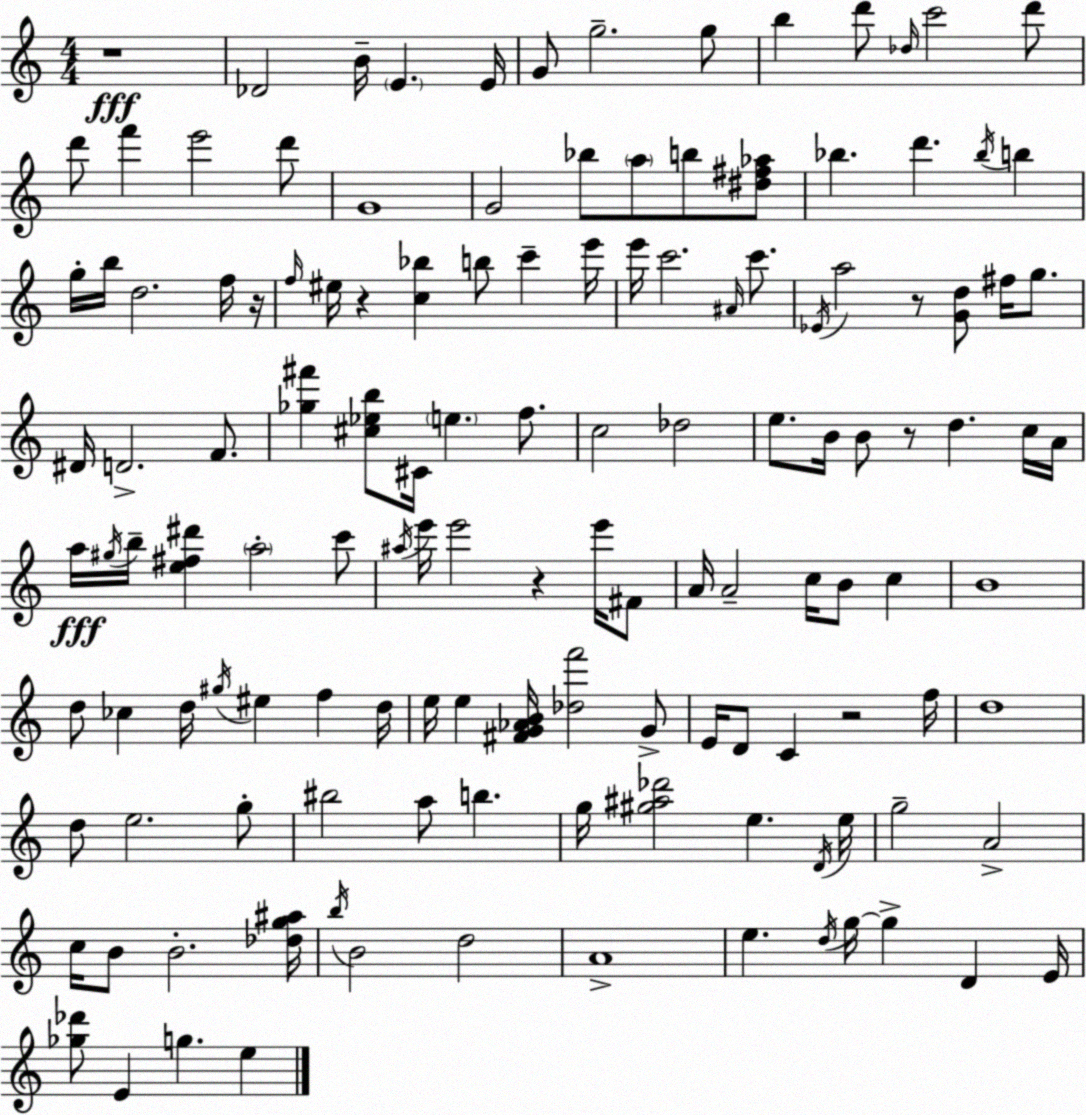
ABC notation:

X:1
T:
M:4/4
L:1/8
K:Am
!fff!z8 | _D4 !tenuto!B/2 E3 E/2 | G !tenuto!g6 g | b2 d' {_d/2} c'4 =d' |
d' f'2 e'4 d' | G8 | G4 _b a =b [^d^f_a] | _b3 d'3 {/_b/2} =b2 |
.g/2 b/2 d6 f/2 z/2 | {f/2} ^e/2 z2 [c_b]2 =b !tenuto!c'2 =e'/2 | e'/2 c'6 {^A/2} c'3/2 | {/_E/2} a4 z [Gd] ^f/2 g3/2 |
^D/2 !accent!=D6 F3/2 | [_g^f']2 [^c_eb] ^C/2 =e3 =f3/2 | c4 _d4 | e3/2 B/2 B z d3 c/2 A/2 |
!fff!a/2 {/^g/2} !tenuto!b/2 [e^f^d']2 .a4 c' | {/^a/2} e'/2 e'4 z2 e'/2 ^F | A/2 !tenuto!A4 c/2 B c2 | B8 |
d _c2 d/2 {/^g/2} ^e2 f2 d/2 | e/2 e2 [^FG_AB]/2 [_d=f']4 !accent!G | E/2 D C2 z4 f/2 | d8 |
d e6 .g | ^b4 a =b3 | g/2 [^g^a_d']4 e3 {/=D/2} e/2 | !tenuto!g4 !accent!A4 |
c/2 B .B6 [_dg^a]/2 | {/b/2} B4 d4 | !accent!A8 | e3 {/d/2} g/2- !accent!g2 D2 E/2 |
[_g_d'] E2 =g3 e2 |]